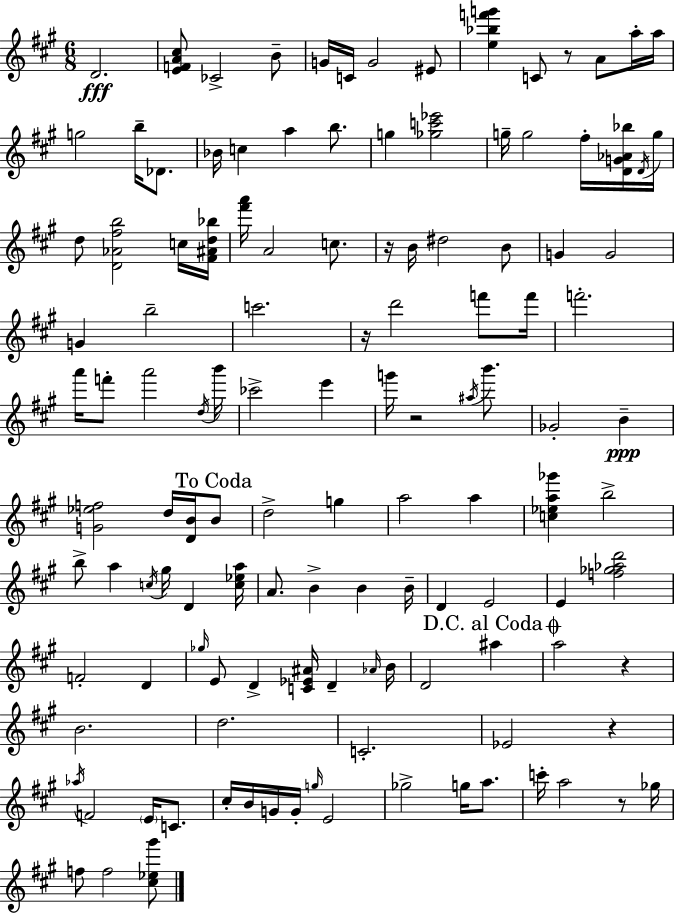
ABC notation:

X:1
T:
M:6/8
L:1/8
K:A
!fff!D6 | [E=FAc] !accent!_C4 !tenuto!B | =G/2 =C/2 =G4 ^E | [e_b=f'=g']2 =C z A .a/2 a/2 |
=g4 !tenuto!b/2 _D3/2 | _B/2 =c2 a2 =b3/2 | =g2 [_g=c'_e']4 | !tenuto!=g/2 =g4 .f/2 [D=G_A_b]/2 {/D/2} =g/2 |
d [D_Afb]4 =c/2 [F^Ad_b]/2 | [f'a']/2 A4 =c3/2 | z/2 B/2 ^d4 B | =G2 =G4 |
=G2 !tenuto!b4 | =c'6 | z/2 d'4 =f' =f'/2 | .=f'6 |
a'/2 .=f' a'4 {/d/2} b'/2 | !accent!_c'4 e'2 | =g'/2 z4 {/^a/2} b'3/2 | ._G4 !ppp!!tenuto!B2 |
[=G_e=f]4 d/2 [DB]/2 B "^To Coda"| !accent!d4 =g2 | a4 a2 | [=c_ea_g']2 !accent!b4 |
!accent!b a2 {/=c/2} g/2 D2 [=c_ea]/2 | A3/2 !accent!B2 B2 !tenuto!B/2 | D2 E4 | E2 [=f_g_ad']4 |
.=F4 D2 | {_g/2} E !accent!D2 [=C_E^A]/2 !tenuto!D2 {_A/2} B/2 | D4 ^a2 "^D.C. al Coda"| !coda!a4 z2 |
B6 | d6 | .=C6 | _E4 z2 |
{/_a/2} =F4 E/2 =C3/2 | .c/2 B/2 =G/2 .=G/2 {=g/2} E4 | !accent!_g4 =g/2 a3/2 | .=c'/2 a4 z _g/2 |
=f =f4 [c_eg'] |]